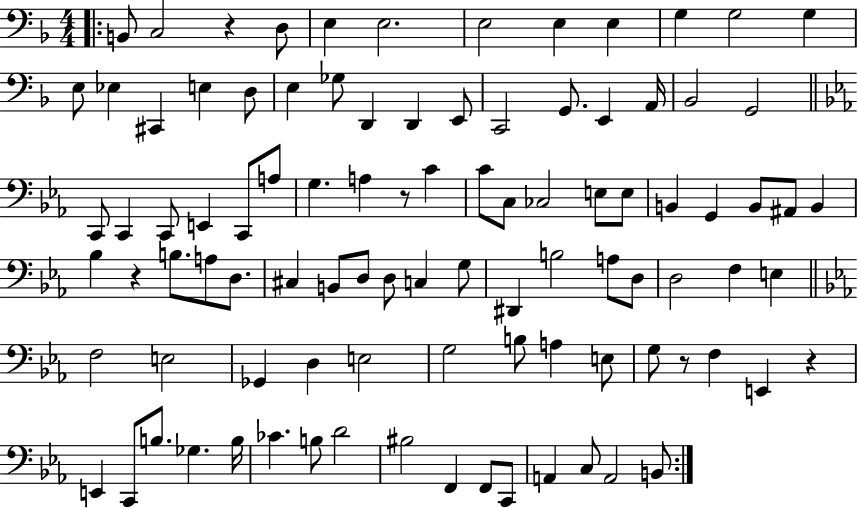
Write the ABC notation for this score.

X:1
T:
M:4/4
L:1/8
K:F clef=bass
|: =B,, C,4 z2 D, | E,2 E,6 | E,4 E,2 E,2 | G,2 G,4 G,2 |
E, _E,2 ^C,,2 =E,2 D, | E,2 _G, D,,2 D,,2 E,, | C,,4 G,,3/2 E,,2 A,,/2 | B,,4 G,,4 ||
K:Cm clef=bass
C,, C,,2 C,, =E,,2 C,, =A, | G,3 =A,2 z C2 | C C, _C,4 =E, =E, | =B,,2 G,,2 =B,, ^A,, =B,,2 |
B,2 z2 =B,3/2 =A, D,3/2 | ^C,2 =B,, D, D, =C,2 G, | ^D,,2 =B,4 =A, =D, | D,4 F,2 =E,2 ||
K:Eb clef=bass
F,4 =E,4 | _G,,2 D,2 =E,4 | G,4 =B, =A,2 =E, | G, z F,2 =E,,2 z2 |
=E,,2 C,, =B,3/2 _G,3 =B,/2 | _C3 =B, D4 | ^B,4 F,,2 F,, C,, | =A,,2 C, =A,,4 =B,, :|